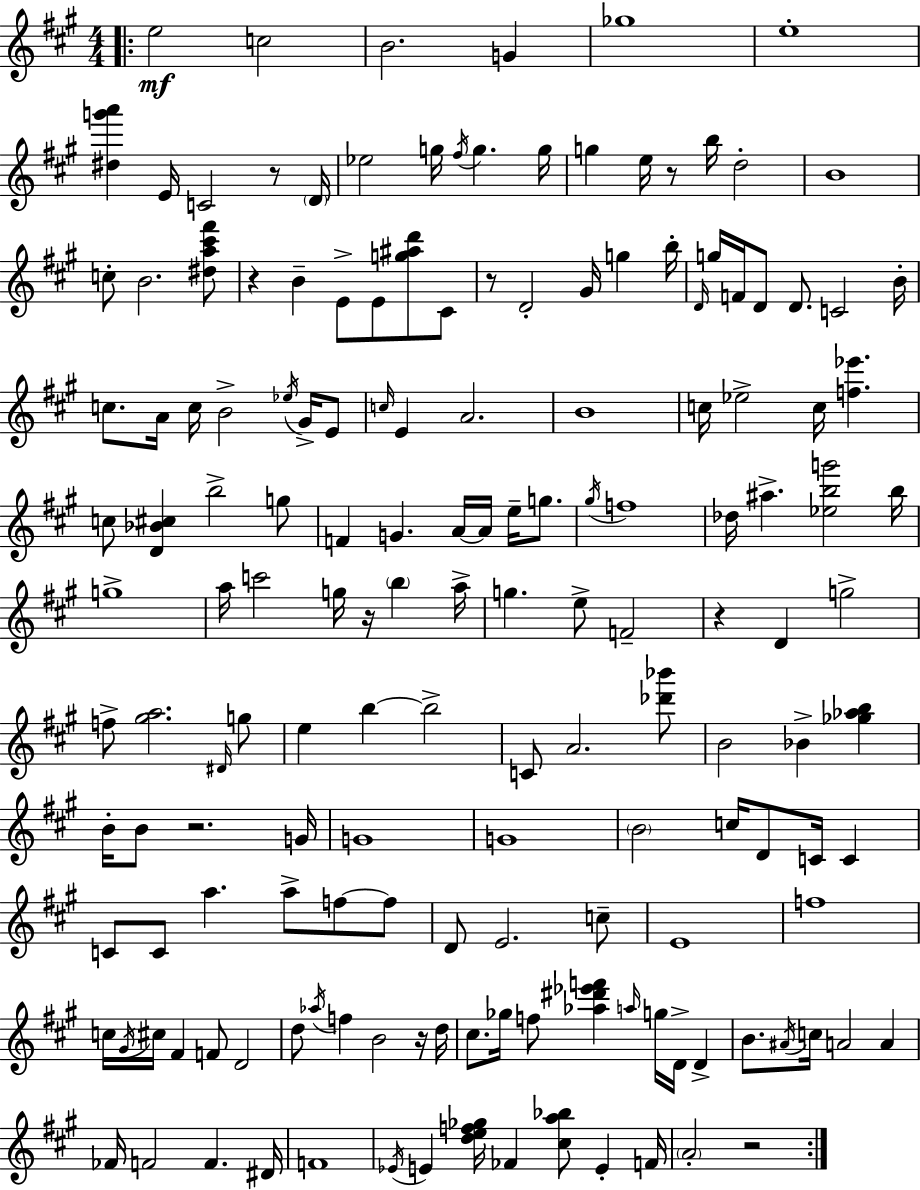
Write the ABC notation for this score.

X:1
T:
M:4/4
L:1/8
K:A
|: !mf!e4 =c4 | B6 =G2 | _g8 | .e8 |
[^d=g'a']2 E/2 =C4 z =D/2 | _e4 =g/2 {/f/2} =g3 =g/2 | =g2 e/2 z b/2 .d4 | B8 |
.=c B6 [^da^c'f'] | z2 !tenuto!B2 !accent!E E [=g^ad'] C | z .D4 G/2 =g2 .b/2 | {D/2} =g/2 =F/2 D D3/2 =C4 .B/2 |
=c3/2 A/2 =c/2 !accent!B4 {/_e/2} !accent!G/2 =E | {=c/2} E2 A6 | B8 | =c/2 !accent!_e4 =c/2 [=f_e']3 |
=c [D_B^c]2 !accent!=b4 =g | =F2 =G3 A/2- A/2 !tenuto!e/2 =g3/2 | {/g/2} =f8 | _d/2 !accent!^a3 [_eb=g']4 b/2 |
!accent!=g8 | a/2 =c'4 =g/2 z/2 b2 !accent!a/2 | =g3 !accent!e !tenuto!=F4 | z2 D2 !accent!=g4 |
!accent!=f [ga]6 {^D/2} =g | e2 b2- !accent!b4 | =C A6 [_d'_b'] | B4 !accent!_B2 [_g_a=b]2 |
.B/2 B z6 =G/2 | =G8 | =G8 | B4 =c/2 D =C/2 =C2 |
=C =C a3 !accent!a =f- =f | D E6 !tenuto!=c | E8 | =f8 |
=c/2 {/G/2} ^c/2 F2 =F D4 | d {/_a/2} =f2 B4 z/2 d/2 | c3/2 _g/2 =f [_a^d'_e'=f']2 {=a/2} =g/2 !accent!=D/2 !accent!=D2 | B3/2 {/^A/2} =c/2 =A4 =A2 |
_F/2 =F4 =F3 ^D/2 | =F8 | {/_E/2} =E2 [d=e=f_g]/2 _F2 [ca_b] .=E2 =F/2 | .A4 z4 :|